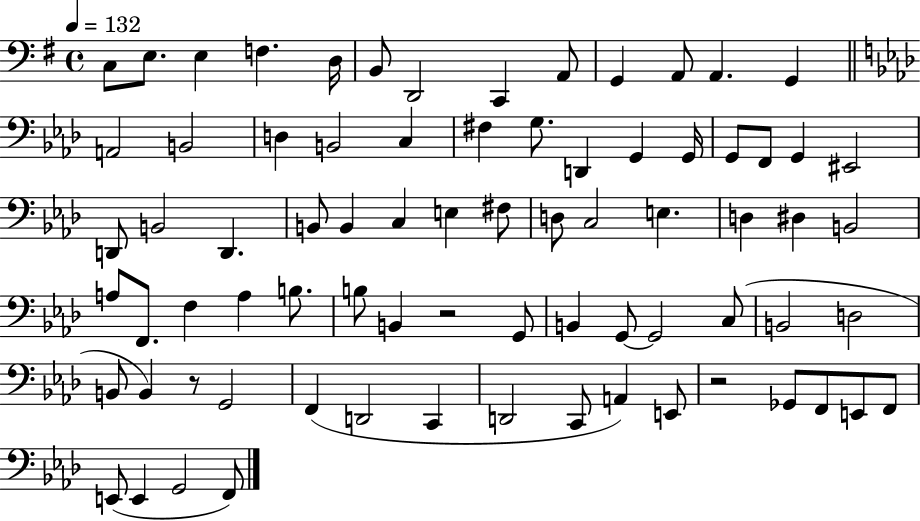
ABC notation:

X:1
T:
M:C
L:1/8
Q:1/4=132
K:G clef=bass
C, E,3/2 E,2 =F,3 D,/2 | B,, D,,4 C,,2 A,, | G,,2 A,, A,,3 G,,2 ||
K:Fm clef=bass
=A,,4 =B,,4 | =D,2 =B,,4 C,2 | ^F,2 G,3/2 =D,,2 G,,2 G,,/2 | G,, F,, G,,2 ^E,,4 |
=D,, =B,,4 =D,,3 | =B,, =B,,2 C,2 =E,2 ^F, | =D, C,4 =E,3 | =D,2 ^D,2 =B,,4 |
=A, F,,3/2 F,2 =A,2 =B,3/2 | =B, =B,,2 z4 G,, | =B,,2 G,,- G,,4 (C, | =B,,4 =D,4 |
=B,, =B,,2) z G,,4 | (F,,2 =D,,4 C,,2 | =D,,4 C,, =A,,2) =E,, | z4 _G,, F,, =E,, F,, |
(=E,, =E,,2 G,,4 F,,) |]